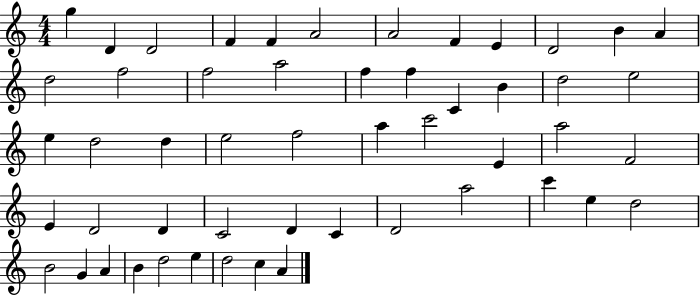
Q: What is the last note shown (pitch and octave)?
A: A4